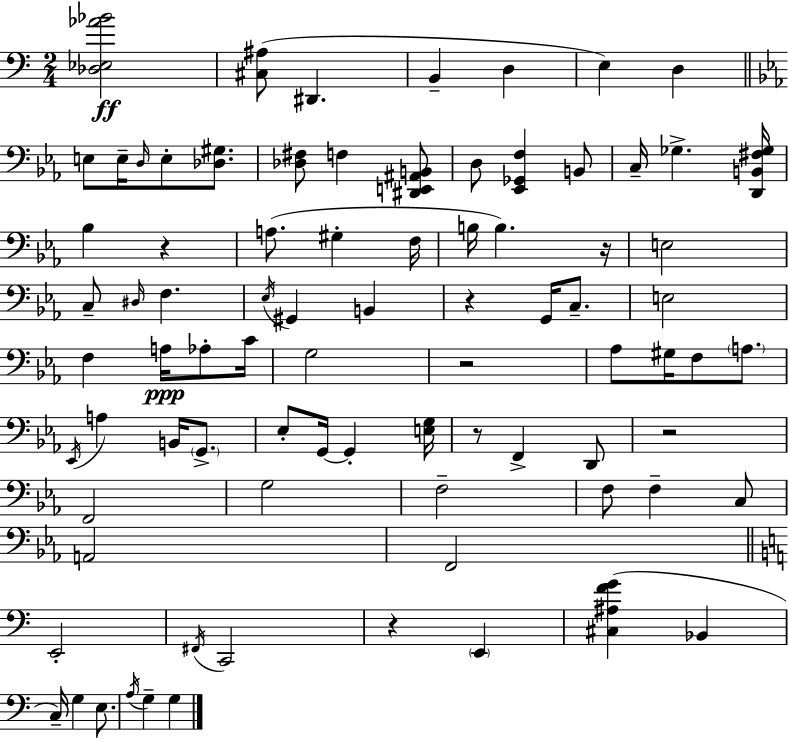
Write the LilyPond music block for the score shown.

{
  \clef bass
  \numericTimeSignature
  \time 2/4
  \key a \minor
  <des ees aes' bes'>2\ff | <cis ais>8( dis,4. | b,4-- d4 | e4) d4 | \break \bar "||" \break \key ees \major e8 e16-- \grace { d16 } e8-. <des gis>8. | <des fis>8 f4 <dis, e, ais, b,>8 | d8 <ees, ges, f>4 b,8 | c16-- ges4.-> <d, b, fis ges>16 | \break bes4 r4 | a8.( gis4-. f16 | b16 b4.) r16 | e2 | \break c8-- \grace { dis16 } f4. | \acciaccatura { ees16 } gis,4 b,4 | r4 g,16 c8.-- | e2 | \break f4 a16\ppp aes8-. c'16 | g2 | r2 | aes8 gis16 f8 \parenthesize a8. | \break \acciaccatura { ees,16 } a4 b,16 \parenthesize g,8.-> | ees8-. g,16~ g,4-. <e g>16 | r8 f,4-> d,8 | r2 | \break f,2 | g2 | f2-- | f8 f4-- c8 | \break a,2 | f,2 | \bar "||" \break \key c \major e,2-. | \acciaccatura { fis,16 } c,2 | r4 \parenthesize e,4 | <cis ais f' g'>4( bes,4 | \break c16--) g4 e8. | \acciaccatura { a16 } g4-- g4 | \bar "|."
}